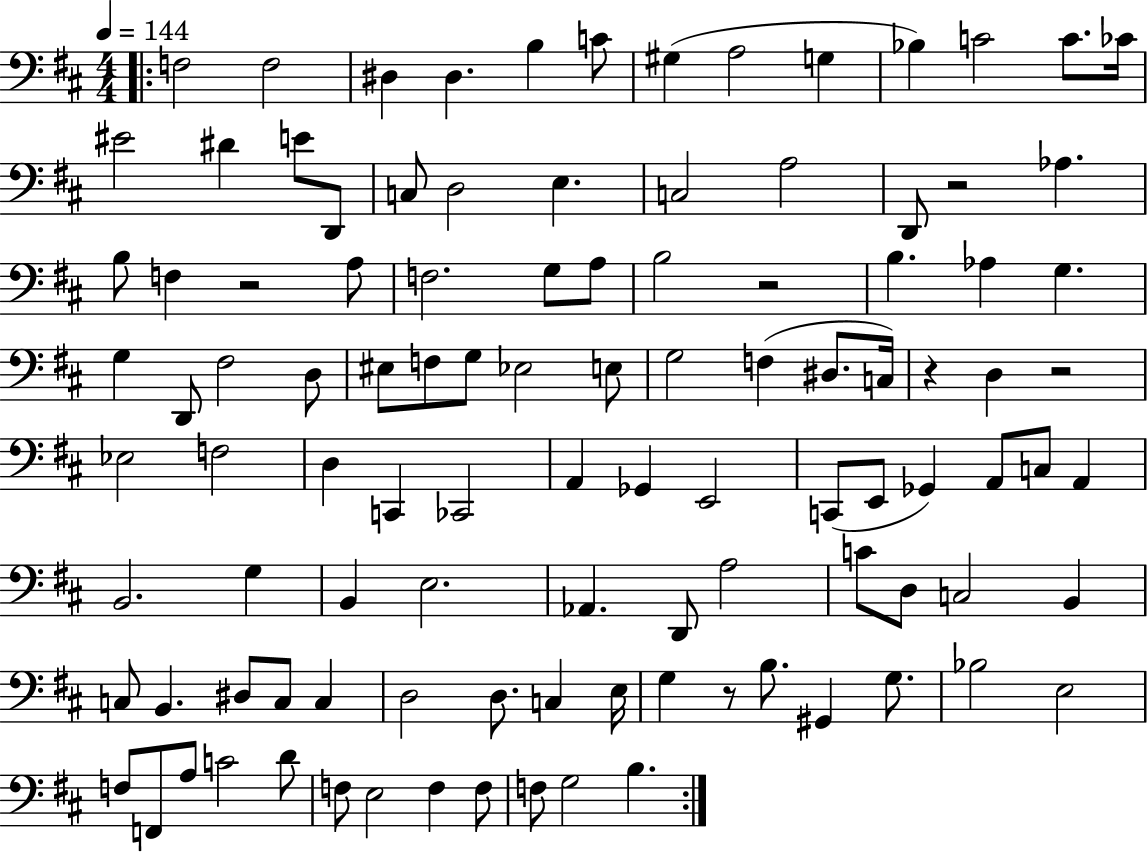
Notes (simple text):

F3/h F3/h D#3/q D#3/q. B3/q C4/e G#3/q A3/h G3/q Bb3/q C4/h C4/e. Cb4/s E#4/h D#4/q E4/e D2/e C3/e D3/h E3/q. C3/h A3/h D2/e R/h Ab3/q. B3/e F3/q R/h A3/e F3/h. G3/e A3/e B3/h R/h B3/q. Ab3/q G3/q. G3/q D2/e F#3/h D3/e E#3/e F3/e G3/e Eb3/h E3/e G3/h F3/q D#3/e. C3/s R/q D3/q R/h Eb3/h F3/h D3/q C2/q Cb2/h A2/q Gb2/q E2/h C2/e E2/e Gb2/q A2/e C3/e A2/q B2/h. G3/q B2/q E3/h. Ab2/q. D2/e A3/h C4/e D3/e C3/h B2/q C3/e B2/q. D#3/e C3/e C3/q D3/h D3/e. C3/q E3/s G3/q R/e B3/e. G#2/q G3/e. Bb3/h E3/h F3/e F2/e A3/e C4/h D4/e F3/e E3/h F3/q F3/e F3/e G3/h B3/q.